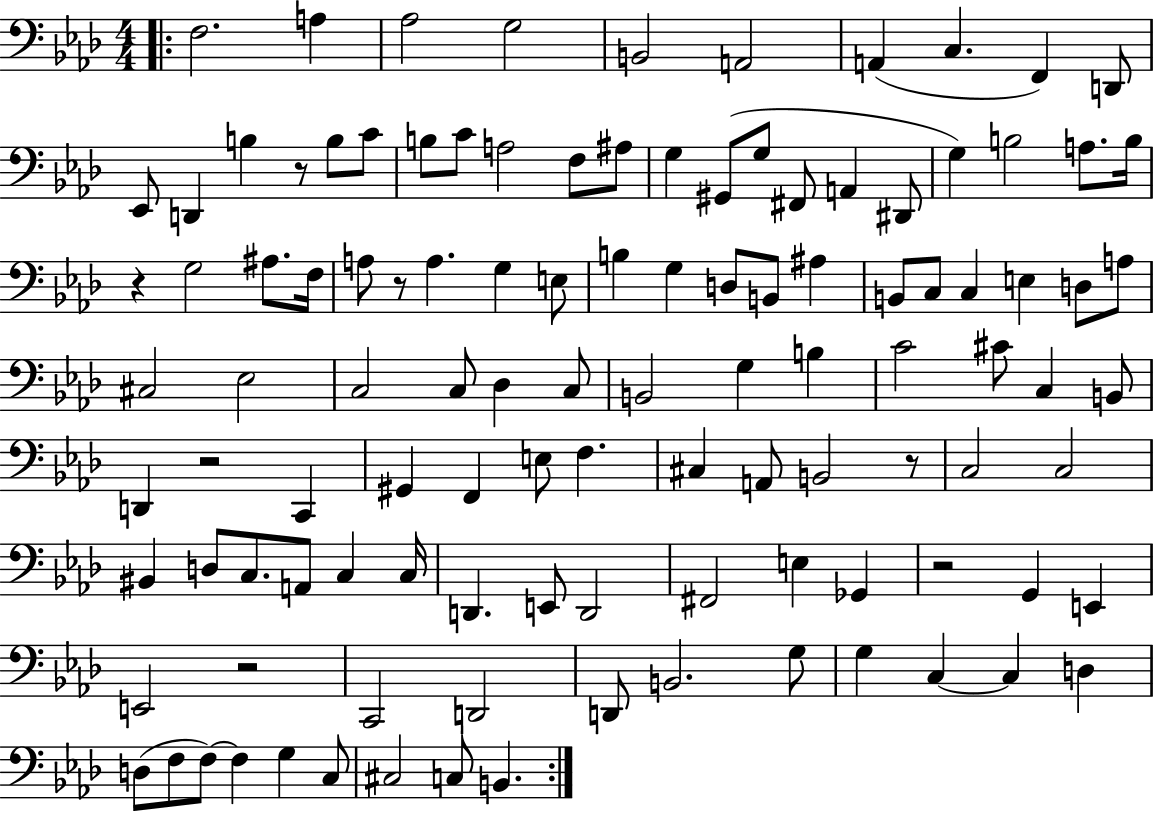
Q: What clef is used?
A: bass